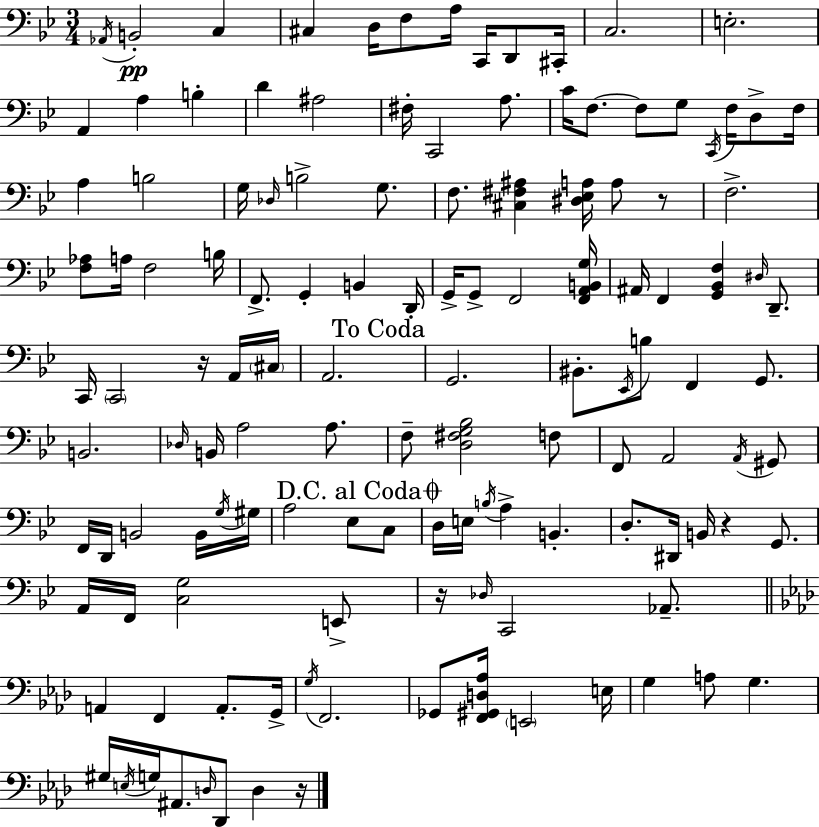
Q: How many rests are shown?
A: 5